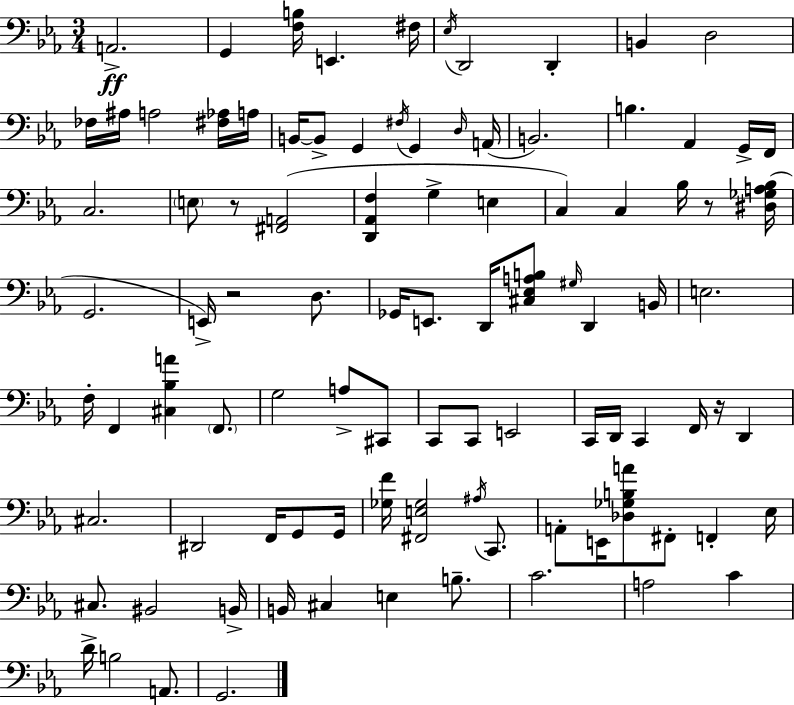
{
  \clef bass
  \numericTimeSignature
  \time 3/4
  \key c \minor
  a,2.->\ff | g,4 <f b>16 e,4. fis16 | \acciaccatura { ees16 } d,2 d,4-. | b,4 d2 | \break fes16 ais16 a2 <fis aes>16 a16 | b,16~ b,8-> g,4 \acciaccatura { fis16 } g,4 \grace { d16 }( a,16 | b,2.) | b4. aes,4 g,16-> f,16 | \break c2. | \parenthesize e8 r8 <fis, a,>2( | <d, aes, f>4 g4-> e4 | c4) c4 bes16 r8 <dis ges a bes>16( | \break g,2. | e,16->) r2 d8. | ges,16 e,8. d,16 <cis ees a b>8 \grace { gis16 } d,4 b,16 | e2. | \break f16-. f,4 <cis bes a'>4 \parenthesize f,8. | g2 a8-> cis,8 | c,8 c,8 e,2 | c,16 d,16 c,4 f,16 r16 d,4 | \break cis2. | dis,2 f,16 g,8 g,16 | <ges f'>16 <fis, e ges>2 \acciaccatura { ais16 } c,8. | a,8-. e,16 <des ges b a'>8 fis,8-. f,4-. ees16 | \break cis8. bis,2 b,16-> | b,16 cis4 e4 b8.-- | c'2. | a2 c'4 | \break d'16-> b2 a,8. | g,2. | \bar "|."
}